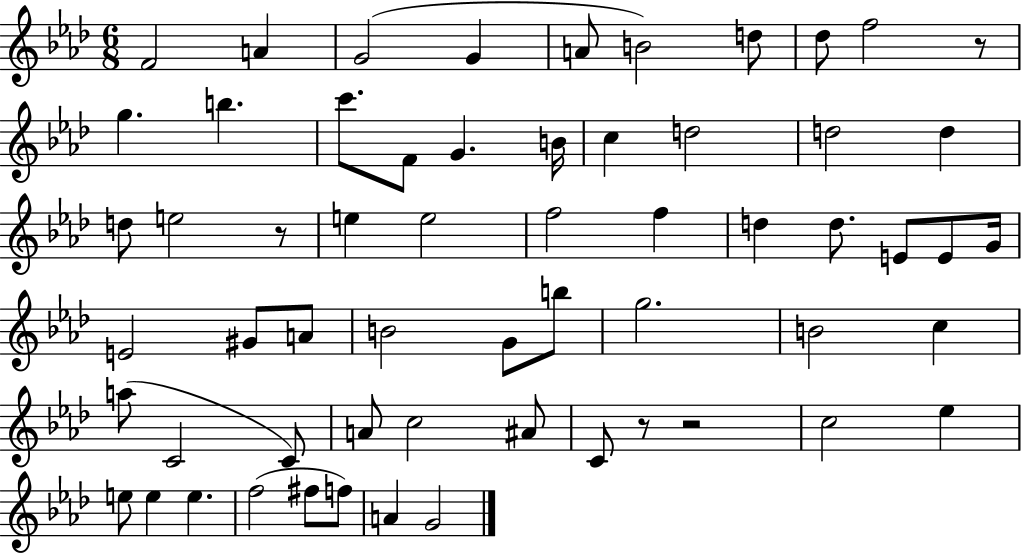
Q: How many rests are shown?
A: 4